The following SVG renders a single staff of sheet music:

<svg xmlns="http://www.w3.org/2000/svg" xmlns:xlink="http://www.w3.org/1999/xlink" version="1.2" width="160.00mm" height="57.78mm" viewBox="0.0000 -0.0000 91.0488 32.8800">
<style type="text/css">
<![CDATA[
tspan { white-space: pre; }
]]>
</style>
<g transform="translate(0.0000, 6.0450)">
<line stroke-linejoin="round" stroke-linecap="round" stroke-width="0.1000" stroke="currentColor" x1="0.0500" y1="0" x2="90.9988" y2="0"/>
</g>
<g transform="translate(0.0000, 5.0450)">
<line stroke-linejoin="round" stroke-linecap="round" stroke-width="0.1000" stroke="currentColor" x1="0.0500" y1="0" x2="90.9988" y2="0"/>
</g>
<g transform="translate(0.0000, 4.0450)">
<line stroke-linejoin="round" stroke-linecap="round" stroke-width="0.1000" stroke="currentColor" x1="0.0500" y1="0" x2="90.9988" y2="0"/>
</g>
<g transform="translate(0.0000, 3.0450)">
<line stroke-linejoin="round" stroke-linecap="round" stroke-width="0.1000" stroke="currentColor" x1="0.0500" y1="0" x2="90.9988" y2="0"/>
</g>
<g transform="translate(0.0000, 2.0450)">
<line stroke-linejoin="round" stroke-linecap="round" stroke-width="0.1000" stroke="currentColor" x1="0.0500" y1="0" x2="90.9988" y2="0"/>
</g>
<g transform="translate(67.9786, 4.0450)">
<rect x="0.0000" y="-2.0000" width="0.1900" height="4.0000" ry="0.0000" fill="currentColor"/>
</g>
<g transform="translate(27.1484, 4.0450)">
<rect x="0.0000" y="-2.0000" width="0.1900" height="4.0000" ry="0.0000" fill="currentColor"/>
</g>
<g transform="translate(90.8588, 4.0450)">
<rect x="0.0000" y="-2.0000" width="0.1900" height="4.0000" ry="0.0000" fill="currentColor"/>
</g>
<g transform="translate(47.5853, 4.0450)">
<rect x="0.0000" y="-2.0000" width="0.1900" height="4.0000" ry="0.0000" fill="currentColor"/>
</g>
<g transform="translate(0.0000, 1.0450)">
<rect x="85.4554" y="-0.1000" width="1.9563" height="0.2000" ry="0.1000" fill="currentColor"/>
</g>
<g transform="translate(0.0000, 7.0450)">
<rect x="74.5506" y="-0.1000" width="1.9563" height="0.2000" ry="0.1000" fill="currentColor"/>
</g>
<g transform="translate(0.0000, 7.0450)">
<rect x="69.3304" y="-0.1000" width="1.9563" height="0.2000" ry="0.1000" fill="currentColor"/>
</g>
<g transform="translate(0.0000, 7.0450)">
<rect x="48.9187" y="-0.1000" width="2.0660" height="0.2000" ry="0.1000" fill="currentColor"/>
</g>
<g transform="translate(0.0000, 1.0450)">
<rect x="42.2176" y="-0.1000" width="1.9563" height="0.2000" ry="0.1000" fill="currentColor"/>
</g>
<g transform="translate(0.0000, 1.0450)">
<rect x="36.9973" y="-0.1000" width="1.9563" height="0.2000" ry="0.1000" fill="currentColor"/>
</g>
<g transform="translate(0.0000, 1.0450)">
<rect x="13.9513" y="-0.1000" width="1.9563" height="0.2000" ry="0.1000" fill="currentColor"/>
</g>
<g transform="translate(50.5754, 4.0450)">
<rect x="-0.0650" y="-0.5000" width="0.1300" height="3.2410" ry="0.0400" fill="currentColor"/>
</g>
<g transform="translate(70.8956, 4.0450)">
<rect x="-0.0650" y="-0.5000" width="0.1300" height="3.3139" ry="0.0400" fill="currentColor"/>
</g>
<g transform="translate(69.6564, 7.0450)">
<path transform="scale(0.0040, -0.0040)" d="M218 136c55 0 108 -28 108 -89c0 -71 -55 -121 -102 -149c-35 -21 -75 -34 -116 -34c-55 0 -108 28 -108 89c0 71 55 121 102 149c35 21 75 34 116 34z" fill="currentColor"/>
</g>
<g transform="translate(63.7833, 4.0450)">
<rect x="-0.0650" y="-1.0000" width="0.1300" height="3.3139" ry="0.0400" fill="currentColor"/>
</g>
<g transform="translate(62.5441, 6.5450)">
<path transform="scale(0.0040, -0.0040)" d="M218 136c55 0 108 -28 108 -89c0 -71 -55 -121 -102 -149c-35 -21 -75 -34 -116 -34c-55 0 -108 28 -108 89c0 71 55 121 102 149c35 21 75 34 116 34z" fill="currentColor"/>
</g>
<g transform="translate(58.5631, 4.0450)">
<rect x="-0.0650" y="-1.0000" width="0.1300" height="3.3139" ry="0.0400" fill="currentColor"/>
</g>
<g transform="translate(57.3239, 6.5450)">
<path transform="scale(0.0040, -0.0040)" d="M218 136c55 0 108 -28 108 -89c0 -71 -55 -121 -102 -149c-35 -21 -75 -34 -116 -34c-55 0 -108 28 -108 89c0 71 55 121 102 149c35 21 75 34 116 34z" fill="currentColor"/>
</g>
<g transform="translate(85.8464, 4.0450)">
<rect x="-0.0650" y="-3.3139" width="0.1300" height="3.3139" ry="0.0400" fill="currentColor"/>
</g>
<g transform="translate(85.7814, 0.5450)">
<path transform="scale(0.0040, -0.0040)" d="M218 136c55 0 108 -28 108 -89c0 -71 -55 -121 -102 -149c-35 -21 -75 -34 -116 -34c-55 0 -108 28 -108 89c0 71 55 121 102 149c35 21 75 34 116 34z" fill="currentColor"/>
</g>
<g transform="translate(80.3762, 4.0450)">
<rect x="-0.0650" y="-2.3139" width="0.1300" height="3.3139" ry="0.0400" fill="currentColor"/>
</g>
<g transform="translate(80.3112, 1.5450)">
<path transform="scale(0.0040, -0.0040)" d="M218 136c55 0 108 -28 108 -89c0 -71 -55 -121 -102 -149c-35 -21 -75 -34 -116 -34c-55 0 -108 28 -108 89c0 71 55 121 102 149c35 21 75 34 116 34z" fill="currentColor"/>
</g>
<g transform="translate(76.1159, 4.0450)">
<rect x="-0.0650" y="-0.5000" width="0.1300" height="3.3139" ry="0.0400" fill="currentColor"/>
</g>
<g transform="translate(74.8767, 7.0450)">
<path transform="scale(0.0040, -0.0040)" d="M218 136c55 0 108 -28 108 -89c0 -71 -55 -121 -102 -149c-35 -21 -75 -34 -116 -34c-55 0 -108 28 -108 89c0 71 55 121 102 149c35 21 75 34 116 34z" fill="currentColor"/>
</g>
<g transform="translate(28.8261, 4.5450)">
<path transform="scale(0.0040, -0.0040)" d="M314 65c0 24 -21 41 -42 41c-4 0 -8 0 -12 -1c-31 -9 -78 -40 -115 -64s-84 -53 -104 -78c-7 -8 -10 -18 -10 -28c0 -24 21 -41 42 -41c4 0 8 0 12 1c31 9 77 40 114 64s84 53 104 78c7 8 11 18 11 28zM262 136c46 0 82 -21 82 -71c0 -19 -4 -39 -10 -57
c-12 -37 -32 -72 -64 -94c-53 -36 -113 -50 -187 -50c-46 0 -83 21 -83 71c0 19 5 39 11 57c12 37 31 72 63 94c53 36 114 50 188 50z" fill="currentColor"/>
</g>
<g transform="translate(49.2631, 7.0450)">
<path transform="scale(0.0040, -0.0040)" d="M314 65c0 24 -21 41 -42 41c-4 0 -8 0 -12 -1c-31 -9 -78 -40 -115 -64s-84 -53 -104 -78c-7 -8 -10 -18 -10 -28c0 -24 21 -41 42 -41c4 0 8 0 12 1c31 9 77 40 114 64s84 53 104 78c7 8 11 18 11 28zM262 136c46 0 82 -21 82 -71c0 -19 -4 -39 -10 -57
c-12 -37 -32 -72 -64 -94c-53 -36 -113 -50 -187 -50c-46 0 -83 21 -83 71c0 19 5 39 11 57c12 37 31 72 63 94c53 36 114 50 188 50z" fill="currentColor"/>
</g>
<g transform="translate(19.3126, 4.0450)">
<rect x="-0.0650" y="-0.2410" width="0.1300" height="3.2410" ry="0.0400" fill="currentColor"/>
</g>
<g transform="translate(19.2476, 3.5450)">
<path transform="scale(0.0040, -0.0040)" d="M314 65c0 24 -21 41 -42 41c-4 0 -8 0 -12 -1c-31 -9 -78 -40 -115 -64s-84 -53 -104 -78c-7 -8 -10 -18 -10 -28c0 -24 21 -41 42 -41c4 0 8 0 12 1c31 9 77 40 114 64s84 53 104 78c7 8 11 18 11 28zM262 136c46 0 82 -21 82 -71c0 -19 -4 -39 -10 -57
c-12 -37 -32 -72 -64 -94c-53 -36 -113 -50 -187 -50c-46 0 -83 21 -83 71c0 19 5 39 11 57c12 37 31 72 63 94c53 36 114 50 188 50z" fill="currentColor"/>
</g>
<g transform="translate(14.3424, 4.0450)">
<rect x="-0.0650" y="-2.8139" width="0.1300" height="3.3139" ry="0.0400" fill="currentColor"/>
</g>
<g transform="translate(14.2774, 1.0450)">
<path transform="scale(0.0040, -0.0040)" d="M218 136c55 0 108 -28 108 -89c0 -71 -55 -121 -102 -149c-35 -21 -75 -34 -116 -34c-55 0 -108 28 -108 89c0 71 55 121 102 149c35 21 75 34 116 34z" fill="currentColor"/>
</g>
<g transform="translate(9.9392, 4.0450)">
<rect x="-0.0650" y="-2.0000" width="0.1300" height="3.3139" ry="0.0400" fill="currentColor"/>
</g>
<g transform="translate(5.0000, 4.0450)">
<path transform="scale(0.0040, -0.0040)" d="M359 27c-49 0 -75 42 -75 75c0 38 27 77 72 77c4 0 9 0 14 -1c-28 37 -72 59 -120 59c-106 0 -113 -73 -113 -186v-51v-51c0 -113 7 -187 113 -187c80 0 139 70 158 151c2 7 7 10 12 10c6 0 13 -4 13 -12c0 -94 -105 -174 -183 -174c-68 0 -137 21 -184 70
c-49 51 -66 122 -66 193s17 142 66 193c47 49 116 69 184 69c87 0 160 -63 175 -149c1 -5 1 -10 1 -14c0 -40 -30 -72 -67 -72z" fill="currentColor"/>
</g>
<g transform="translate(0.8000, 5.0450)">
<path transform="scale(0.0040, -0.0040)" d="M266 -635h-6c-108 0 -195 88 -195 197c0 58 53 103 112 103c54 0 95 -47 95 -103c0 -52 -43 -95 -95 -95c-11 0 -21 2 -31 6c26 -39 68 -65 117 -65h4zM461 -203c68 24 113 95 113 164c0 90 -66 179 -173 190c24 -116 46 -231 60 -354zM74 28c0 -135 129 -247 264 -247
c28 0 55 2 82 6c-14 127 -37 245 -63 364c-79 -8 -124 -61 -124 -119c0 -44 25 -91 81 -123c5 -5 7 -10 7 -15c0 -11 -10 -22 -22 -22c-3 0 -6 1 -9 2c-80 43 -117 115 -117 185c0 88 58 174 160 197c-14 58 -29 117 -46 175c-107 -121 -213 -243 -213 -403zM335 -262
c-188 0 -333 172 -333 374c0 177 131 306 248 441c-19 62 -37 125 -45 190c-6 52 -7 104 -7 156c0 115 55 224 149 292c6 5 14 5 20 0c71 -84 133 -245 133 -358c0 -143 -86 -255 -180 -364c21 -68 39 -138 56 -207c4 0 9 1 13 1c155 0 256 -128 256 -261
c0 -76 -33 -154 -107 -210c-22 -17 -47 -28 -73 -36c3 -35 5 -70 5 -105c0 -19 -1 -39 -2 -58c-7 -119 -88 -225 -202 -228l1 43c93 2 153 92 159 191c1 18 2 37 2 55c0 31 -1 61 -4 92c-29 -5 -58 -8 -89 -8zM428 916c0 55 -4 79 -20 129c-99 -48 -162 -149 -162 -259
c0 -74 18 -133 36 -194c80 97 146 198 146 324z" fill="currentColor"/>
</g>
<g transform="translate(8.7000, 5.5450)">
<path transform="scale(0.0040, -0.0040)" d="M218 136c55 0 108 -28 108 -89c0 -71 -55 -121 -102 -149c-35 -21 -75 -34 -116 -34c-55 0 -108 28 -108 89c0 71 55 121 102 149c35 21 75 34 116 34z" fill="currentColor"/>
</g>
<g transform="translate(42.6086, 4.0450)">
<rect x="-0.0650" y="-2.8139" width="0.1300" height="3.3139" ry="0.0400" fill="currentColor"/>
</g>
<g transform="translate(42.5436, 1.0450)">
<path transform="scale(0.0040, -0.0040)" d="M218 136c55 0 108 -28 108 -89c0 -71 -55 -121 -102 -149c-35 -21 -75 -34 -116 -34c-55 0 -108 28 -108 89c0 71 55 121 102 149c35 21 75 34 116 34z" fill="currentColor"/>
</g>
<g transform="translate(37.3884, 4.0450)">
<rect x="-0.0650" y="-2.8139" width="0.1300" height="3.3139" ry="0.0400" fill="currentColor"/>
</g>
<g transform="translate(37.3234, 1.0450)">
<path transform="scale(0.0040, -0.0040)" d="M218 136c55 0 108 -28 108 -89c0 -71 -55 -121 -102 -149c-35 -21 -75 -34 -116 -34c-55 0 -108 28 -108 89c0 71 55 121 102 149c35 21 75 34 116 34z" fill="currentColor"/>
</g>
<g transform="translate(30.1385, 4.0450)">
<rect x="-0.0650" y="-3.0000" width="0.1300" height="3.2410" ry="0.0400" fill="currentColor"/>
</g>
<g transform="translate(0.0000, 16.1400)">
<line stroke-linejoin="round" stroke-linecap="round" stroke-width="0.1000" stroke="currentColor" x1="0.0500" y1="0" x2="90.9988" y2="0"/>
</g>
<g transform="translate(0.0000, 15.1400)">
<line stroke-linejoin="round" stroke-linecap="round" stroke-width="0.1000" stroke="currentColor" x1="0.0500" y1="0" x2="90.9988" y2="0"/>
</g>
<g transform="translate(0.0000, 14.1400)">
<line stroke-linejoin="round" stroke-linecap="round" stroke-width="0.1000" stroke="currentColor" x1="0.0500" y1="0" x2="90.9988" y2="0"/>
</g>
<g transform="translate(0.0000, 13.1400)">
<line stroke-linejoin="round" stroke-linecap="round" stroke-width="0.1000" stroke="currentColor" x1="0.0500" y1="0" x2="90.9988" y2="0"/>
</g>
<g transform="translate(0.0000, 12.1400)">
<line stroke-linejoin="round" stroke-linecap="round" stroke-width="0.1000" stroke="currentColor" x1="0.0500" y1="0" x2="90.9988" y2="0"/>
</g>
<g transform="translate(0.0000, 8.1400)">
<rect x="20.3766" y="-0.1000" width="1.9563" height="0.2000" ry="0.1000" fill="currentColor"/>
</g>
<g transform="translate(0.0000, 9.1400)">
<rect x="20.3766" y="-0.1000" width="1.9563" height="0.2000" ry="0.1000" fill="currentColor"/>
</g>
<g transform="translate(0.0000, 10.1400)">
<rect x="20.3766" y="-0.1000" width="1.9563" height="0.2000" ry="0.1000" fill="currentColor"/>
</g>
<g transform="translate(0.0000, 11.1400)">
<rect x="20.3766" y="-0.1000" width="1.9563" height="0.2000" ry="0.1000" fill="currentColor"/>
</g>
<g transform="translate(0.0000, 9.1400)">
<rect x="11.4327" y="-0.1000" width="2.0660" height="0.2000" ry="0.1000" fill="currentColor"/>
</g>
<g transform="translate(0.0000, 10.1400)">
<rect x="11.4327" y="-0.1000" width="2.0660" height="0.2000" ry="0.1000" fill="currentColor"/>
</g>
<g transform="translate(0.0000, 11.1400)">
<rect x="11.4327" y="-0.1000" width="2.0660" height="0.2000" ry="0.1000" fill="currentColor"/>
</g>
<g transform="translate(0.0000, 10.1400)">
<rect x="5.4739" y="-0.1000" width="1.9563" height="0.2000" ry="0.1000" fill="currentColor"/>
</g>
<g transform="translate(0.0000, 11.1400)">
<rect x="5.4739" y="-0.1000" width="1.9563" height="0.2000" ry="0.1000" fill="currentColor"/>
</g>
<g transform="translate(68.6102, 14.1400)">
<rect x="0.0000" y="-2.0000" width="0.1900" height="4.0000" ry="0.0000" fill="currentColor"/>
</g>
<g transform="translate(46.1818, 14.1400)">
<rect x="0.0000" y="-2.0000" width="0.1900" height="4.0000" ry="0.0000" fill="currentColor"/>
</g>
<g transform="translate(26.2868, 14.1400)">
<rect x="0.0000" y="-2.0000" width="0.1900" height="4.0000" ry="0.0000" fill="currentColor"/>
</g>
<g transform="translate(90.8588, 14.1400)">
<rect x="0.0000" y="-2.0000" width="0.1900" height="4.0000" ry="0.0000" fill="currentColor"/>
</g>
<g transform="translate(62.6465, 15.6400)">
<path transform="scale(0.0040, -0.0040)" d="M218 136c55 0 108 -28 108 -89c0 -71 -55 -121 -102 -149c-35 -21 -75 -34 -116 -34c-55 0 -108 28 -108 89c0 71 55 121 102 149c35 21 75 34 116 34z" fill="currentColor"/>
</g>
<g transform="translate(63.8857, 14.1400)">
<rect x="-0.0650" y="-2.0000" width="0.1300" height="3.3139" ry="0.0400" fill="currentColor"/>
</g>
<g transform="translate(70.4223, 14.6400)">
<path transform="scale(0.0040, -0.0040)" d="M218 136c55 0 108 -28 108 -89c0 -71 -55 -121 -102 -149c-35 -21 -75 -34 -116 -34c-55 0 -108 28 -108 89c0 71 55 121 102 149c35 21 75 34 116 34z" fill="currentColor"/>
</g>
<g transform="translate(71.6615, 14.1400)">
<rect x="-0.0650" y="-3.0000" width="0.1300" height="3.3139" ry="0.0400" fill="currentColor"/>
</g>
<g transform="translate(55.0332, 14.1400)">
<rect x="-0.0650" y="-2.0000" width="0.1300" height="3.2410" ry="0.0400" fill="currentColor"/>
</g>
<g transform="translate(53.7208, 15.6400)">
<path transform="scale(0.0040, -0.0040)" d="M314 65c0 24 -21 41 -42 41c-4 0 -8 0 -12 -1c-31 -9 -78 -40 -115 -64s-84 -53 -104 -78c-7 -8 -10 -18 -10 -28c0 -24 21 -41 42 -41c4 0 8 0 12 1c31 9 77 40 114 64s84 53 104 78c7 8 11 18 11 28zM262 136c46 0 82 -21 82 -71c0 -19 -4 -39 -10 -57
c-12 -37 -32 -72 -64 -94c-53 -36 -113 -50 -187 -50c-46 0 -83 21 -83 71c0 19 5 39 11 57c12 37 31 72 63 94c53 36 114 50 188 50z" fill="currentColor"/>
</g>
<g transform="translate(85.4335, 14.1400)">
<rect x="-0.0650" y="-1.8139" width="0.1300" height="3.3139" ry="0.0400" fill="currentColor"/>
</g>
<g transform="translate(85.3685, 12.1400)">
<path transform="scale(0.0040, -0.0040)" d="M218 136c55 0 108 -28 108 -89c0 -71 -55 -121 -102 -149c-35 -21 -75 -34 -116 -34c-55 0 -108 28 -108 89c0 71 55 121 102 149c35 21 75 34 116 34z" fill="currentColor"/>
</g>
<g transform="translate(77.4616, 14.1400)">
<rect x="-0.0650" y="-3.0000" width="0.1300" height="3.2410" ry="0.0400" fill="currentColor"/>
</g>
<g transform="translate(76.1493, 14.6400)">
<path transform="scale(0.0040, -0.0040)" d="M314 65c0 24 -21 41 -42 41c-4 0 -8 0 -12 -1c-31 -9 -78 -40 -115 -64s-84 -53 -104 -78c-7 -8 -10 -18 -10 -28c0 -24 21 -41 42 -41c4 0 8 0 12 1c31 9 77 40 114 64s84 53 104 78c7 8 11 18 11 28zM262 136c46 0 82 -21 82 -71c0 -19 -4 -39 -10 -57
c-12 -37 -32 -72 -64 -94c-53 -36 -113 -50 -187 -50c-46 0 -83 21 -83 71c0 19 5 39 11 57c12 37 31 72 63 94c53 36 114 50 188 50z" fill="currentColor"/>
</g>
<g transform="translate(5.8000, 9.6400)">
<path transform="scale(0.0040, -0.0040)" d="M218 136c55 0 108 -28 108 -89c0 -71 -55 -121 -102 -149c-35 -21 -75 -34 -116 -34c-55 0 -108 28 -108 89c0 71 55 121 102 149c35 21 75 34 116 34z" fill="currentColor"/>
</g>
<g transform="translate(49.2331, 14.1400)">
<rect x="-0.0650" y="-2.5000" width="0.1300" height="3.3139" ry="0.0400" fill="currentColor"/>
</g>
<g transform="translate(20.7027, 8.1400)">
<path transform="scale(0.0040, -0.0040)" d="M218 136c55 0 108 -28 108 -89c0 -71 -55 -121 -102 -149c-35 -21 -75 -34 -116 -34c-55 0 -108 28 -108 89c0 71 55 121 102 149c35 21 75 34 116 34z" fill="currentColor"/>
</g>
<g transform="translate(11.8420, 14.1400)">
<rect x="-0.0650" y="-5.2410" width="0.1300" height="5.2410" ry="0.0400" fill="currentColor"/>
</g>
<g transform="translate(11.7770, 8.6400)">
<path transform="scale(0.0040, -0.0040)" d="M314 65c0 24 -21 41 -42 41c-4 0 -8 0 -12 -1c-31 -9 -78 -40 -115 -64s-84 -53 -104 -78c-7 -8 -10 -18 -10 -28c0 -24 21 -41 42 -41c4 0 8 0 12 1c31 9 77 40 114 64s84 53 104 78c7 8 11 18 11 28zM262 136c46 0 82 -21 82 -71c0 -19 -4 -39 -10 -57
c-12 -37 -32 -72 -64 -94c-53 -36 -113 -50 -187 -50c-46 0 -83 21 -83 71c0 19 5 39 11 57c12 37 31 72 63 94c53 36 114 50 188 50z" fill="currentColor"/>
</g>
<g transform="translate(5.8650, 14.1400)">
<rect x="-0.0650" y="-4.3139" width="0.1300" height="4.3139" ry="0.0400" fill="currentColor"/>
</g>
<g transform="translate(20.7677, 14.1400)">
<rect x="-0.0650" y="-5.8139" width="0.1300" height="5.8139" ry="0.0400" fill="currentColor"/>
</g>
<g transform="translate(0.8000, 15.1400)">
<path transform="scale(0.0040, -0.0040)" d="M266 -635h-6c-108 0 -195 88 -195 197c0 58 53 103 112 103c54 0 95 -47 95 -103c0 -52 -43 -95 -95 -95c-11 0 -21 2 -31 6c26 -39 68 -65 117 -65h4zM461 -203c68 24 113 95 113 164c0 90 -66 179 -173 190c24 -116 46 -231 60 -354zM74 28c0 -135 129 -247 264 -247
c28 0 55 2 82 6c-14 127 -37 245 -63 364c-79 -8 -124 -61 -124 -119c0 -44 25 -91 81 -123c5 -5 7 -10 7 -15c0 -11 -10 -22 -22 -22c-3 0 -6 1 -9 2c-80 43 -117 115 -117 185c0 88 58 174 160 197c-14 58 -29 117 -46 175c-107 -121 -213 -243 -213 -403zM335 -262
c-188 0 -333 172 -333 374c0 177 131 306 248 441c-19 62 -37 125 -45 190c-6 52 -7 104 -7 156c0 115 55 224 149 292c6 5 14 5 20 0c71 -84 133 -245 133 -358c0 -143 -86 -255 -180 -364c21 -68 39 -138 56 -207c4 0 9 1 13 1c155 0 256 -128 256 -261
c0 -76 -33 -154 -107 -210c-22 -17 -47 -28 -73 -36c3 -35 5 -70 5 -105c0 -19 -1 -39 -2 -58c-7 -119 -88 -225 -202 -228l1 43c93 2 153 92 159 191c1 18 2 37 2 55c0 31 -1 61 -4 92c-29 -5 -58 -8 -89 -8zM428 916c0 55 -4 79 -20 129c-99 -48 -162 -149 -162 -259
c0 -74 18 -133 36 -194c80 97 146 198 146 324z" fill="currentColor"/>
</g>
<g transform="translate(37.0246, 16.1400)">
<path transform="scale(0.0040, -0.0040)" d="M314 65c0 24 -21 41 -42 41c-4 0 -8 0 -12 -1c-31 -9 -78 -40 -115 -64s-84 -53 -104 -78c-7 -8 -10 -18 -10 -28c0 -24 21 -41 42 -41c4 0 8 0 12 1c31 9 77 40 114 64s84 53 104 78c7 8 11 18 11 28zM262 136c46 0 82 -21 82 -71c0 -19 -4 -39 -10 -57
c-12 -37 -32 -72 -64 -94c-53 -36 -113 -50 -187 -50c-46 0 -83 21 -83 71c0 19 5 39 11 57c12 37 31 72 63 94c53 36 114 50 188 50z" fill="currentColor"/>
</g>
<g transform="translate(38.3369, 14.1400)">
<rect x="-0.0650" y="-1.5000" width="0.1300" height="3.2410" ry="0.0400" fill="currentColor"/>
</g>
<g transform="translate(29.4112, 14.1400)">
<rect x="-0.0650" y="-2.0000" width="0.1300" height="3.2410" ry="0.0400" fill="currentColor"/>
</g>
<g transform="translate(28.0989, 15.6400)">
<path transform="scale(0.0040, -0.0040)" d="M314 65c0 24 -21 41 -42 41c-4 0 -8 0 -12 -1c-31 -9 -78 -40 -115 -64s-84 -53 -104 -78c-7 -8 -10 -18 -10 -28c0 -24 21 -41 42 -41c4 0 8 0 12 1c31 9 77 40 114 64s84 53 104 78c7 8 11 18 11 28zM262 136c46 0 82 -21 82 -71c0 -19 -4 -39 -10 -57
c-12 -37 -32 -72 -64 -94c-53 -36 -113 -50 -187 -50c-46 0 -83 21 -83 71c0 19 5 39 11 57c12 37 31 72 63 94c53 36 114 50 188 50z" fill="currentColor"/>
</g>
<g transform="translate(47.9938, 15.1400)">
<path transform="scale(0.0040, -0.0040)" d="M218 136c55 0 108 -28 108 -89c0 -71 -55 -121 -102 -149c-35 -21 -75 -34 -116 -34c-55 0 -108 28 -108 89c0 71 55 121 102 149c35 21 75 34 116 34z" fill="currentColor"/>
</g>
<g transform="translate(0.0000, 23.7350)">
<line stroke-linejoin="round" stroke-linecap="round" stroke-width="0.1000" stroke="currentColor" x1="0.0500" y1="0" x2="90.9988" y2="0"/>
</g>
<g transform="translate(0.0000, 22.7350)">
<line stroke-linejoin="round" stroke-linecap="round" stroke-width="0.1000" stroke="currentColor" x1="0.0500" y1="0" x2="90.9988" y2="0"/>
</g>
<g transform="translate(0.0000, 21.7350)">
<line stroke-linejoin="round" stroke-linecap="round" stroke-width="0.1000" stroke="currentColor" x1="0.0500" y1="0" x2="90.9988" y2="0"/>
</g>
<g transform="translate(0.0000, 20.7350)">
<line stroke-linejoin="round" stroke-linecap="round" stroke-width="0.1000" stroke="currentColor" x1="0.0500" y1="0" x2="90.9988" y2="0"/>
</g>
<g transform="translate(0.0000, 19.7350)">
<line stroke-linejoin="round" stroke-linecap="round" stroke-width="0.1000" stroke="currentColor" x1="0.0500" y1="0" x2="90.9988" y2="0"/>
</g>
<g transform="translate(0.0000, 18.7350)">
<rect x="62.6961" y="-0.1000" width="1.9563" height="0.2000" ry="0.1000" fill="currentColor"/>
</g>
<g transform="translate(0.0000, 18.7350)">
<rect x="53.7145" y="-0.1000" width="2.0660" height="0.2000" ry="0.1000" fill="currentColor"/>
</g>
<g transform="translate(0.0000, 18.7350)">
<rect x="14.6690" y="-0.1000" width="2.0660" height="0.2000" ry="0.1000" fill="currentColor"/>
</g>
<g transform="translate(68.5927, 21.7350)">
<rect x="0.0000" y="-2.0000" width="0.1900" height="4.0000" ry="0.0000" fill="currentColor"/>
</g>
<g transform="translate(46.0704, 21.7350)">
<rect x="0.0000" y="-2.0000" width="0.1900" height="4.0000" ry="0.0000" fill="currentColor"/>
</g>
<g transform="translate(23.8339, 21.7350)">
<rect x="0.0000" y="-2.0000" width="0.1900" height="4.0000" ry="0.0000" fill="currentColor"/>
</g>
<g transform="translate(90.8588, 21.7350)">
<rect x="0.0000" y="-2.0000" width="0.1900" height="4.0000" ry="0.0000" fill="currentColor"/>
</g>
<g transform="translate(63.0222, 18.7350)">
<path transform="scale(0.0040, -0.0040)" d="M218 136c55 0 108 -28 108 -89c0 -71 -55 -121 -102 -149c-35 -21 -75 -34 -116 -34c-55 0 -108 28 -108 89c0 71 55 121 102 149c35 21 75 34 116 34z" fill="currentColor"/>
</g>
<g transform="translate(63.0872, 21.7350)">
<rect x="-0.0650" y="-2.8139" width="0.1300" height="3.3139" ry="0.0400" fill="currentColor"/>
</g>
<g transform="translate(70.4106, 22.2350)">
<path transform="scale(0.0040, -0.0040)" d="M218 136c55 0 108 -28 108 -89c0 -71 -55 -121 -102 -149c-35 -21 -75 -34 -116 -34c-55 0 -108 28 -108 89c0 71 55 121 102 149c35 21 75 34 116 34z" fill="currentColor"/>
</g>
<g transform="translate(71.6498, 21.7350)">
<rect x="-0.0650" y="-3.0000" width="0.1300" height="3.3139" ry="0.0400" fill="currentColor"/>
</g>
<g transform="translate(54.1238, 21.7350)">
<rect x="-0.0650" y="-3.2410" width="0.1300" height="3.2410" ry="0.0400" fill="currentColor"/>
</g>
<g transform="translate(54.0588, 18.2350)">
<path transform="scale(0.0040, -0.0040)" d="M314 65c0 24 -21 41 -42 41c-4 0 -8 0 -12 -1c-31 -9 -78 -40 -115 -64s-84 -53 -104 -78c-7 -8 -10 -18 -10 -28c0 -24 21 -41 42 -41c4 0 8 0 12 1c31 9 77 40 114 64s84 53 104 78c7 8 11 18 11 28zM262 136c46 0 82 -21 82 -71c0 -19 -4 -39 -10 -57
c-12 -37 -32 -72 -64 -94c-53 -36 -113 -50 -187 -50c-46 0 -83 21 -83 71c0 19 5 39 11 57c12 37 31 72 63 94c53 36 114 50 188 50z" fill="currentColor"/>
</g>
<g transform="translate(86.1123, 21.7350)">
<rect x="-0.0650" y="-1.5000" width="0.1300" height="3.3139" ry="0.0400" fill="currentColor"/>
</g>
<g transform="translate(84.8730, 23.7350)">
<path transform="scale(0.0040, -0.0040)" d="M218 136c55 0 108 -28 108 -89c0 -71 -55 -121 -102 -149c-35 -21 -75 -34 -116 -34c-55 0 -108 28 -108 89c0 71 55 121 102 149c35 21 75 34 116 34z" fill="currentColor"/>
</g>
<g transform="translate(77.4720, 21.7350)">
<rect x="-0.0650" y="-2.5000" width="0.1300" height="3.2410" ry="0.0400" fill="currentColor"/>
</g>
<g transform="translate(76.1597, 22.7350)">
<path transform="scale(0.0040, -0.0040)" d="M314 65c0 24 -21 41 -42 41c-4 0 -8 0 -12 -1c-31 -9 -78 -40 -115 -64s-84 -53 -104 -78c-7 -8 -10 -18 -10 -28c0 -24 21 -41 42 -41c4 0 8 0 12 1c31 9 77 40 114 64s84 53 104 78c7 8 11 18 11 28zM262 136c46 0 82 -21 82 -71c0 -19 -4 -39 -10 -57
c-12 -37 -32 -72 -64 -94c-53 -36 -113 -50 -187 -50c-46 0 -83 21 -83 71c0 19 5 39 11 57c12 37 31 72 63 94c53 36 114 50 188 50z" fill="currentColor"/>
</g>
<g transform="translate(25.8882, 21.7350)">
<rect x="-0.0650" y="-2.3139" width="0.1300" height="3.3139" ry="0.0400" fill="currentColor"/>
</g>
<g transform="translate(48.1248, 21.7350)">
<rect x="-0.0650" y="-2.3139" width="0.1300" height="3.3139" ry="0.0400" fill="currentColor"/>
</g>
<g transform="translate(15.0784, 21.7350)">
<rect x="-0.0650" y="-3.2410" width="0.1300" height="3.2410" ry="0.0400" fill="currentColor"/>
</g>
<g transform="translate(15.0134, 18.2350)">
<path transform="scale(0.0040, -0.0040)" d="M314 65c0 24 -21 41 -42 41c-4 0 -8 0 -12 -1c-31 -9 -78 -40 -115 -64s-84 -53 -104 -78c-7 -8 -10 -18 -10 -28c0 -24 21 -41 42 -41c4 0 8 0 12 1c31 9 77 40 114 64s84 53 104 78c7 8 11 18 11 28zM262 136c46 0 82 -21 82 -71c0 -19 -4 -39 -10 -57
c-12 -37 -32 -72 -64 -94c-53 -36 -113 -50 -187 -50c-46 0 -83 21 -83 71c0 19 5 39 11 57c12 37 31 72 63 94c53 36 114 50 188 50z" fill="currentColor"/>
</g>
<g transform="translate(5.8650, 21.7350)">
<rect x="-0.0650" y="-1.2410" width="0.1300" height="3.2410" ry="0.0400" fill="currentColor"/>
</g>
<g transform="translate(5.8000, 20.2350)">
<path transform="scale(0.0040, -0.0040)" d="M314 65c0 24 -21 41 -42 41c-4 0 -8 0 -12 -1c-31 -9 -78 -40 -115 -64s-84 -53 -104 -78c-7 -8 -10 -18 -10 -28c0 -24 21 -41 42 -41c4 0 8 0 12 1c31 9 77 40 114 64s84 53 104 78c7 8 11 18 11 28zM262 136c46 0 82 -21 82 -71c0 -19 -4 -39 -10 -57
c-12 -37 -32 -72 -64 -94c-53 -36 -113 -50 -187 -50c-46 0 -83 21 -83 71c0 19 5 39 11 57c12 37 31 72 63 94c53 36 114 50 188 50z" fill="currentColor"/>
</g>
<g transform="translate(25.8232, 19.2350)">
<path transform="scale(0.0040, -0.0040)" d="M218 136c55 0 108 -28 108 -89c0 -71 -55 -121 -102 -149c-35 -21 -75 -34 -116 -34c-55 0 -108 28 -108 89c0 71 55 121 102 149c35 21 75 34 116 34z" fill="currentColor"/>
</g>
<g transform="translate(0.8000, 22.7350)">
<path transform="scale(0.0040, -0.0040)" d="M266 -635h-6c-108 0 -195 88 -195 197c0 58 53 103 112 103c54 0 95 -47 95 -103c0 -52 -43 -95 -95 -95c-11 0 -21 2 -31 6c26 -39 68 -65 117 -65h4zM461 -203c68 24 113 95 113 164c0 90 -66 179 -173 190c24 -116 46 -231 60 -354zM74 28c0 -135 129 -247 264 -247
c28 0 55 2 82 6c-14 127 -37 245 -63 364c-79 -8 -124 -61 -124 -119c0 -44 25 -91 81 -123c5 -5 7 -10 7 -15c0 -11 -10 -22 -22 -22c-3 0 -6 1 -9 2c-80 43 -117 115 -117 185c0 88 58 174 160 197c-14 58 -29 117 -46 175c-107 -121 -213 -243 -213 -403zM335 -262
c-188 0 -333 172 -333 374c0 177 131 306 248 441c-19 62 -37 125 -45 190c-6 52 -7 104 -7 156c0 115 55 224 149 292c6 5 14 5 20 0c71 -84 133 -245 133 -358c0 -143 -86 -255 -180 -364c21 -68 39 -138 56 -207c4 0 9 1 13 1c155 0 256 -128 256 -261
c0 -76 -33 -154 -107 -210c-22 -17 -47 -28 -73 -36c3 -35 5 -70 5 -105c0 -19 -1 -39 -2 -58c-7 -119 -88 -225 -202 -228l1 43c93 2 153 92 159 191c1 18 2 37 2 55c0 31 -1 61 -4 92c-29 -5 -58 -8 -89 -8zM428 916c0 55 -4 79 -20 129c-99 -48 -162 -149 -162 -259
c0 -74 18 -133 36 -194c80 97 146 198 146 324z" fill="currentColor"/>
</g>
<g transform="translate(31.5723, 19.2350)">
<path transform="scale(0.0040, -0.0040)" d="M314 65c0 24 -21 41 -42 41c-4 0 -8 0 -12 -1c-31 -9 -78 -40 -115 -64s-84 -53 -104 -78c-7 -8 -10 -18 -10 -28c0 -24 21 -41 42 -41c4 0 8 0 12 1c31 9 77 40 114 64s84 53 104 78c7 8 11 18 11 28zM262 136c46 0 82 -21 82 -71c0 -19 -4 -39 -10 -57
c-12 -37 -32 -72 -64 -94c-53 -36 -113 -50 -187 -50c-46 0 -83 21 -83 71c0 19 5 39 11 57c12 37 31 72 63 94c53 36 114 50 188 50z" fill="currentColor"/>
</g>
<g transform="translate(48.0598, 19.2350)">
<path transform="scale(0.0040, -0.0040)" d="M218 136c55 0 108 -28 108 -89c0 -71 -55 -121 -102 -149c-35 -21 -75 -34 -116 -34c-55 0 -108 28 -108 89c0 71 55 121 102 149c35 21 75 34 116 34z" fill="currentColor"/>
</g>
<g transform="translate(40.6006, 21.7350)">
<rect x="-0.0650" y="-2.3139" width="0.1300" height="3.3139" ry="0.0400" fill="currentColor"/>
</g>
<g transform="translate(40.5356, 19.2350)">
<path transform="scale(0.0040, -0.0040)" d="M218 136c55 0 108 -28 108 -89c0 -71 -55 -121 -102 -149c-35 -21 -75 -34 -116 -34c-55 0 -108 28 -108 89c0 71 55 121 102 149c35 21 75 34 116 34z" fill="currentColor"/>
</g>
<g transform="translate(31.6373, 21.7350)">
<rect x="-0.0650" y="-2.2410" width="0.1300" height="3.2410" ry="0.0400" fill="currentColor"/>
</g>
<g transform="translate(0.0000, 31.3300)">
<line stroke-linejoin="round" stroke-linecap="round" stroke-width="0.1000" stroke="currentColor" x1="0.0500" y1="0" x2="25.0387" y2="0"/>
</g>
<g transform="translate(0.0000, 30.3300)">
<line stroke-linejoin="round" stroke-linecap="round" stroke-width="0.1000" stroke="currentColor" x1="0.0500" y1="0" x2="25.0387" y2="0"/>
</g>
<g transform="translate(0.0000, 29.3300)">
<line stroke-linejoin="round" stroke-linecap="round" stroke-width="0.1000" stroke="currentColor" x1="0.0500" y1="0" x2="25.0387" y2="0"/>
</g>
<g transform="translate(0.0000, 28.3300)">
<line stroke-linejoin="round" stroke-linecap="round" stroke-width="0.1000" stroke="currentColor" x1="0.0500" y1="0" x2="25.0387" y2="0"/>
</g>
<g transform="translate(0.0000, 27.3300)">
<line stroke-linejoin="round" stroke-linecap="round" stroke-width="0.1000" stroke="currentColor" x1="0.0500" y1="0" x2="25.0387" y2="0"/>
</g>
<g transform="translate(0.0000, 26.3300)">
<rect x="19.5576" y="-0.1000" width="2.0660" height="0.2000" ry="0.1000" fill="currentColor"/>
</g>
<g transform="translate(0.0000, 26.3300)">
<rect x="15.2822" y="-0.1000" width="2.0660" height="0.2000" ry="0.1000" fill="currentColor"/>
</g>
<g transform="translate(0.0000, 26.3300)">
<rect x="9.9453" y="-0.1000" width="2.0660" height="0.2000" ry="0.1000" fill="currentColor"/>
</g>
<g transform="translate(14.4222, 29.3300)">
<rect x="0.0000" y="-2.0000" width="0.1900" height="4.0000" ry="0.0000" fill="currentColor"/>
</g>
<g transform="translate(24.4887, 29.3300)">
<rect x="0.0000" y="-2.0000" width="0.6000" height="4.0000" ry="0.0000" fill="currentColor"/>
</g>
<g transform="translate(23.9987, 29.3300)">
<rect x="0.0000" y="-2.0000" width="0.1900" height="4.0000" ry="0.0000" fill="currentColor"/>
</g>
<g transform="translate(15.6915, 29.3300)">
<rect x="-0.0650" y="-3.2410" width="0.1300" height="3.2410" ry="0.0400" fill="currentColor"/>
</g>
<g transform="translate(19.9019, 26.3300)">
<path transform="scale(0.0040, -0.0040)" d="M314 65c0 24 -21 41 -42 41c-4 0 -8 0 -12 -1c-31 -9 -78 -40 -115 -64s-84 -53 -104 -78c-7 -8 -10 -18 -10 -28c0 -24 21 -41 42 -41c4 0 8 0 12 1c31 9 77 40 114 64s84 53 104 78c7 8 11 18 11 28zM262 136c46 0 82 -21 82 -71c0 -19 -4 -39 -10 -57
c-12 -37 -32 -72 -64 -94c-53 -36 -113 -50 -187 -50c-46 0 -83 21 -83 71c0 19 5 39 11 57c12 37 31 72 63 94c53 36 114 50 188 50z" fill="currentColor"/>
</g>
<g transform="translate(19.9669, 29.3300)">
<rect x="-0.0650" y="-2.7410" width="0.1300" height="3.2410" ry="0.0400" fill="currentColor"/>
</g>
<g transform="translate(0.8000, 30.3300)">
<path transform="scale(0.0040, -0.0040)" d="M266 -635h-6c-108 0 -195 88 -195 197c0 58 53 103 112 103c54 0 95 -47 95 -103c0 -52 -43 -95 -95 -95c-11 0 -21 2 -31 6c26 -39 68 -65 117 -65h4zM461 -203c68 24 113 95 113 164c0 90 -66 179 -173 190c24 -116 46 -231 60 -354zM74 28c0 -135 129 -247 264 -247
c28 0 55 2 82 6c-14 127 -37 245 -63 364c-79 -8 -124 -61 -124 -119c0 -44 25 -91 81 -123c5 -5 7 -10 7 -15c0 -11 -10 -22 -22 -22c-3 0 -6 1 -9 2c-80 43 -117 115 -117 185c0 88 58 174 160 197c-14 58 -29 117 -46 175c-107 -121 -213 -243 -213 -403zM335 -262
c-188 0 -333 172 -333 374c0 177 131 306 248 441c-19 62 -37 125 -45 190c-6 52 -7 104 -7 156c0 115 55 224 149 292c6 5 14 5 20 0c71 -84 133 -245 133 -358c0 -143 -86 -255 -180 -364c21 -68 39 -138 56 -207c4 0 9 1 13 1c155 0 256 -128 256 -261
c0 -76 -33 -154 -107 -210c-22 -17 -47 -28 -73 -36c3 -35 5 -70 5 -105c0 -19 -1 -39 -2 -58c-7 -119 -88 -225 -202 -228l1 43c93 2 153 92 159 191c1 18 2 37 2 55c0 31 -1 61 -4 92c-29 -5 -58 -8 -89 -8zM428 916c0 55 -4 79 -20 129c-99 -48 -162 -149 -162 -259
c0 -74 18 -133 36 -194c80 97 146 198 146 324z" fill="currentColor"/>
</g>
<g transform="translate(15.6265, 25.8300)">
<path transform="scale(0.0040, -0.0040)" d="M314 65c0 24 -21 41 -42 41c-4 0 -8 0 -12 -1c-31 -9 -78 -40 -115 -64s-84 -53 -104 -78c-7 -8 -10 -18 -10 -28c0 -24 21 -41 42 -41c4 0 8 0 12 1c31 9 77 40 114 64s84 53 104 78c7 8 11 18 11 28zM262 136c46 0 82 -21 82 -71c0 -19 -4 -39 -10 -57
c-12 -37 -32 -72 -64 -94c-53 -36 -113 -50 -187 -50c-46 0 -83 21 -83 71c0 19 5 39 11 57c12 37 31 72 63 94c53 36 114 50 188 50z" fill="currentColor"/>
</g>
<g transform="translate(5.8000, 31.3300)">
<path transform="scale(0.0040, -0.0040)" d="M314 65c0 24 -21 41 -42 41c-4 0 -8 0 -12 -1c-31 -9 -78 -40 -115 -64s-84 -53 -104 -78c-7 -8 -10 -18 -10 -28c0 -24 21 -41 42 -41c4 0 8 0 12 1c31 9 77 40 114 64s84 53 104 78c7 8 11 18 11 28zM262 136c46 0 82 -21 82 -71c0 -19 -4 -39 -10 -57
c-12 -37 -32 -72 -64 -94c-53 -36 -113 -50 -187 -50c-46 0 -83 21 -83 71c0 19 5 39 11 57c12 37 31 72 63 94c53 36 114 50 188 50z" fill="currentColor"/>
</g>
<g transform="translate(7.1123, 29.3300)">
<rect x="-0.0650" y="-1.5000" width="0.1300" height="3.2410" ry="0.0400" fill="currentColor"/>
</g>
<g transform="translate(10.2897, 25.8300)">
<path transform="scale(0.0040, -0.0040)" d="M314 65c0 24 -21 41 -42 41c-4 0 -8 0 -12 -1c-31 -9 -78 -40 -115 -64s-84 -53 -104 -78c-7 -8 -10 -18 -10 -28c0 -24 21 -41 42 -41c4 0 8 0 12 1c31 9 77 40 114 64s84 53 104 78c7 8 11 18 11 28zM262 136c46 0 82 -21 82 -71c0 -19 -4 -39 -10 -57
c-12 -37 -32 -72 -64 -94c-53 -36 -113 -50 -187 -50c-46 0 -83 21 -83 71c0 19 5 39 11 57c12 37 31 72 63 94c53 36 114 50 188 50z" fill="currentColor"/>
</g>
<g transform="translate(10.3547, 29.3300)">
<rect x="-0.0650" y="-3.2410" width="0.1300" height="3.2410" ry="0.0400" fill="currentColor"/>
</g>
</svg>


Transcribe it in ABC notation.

X:1
T:
M:C
L:1/8
K:C
F2 a2 c4 | A4 a2 a2 | C4 D2 D2 | C2 C2 g2 b2 |
d'2 f'4 g'2 | F4 E4 | G2 F4 F2 | A2 A4 f2 |
e4 b4 | g2 g4 g2 | g2 b4 a2 | A2 G4 E2 |
E4 b4 | b4 a4 |]